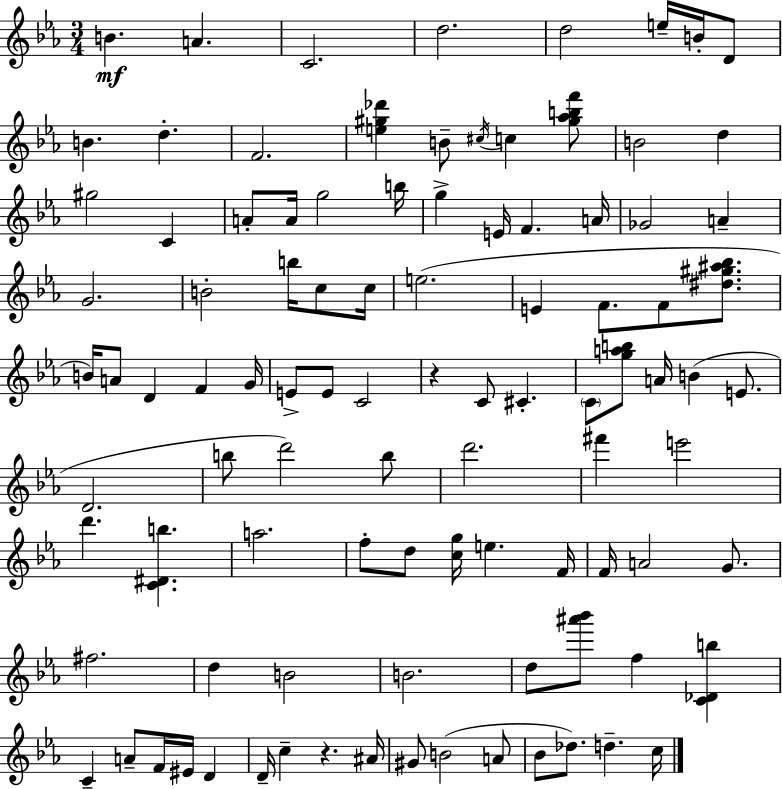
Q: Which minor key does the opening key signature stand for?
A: C minor